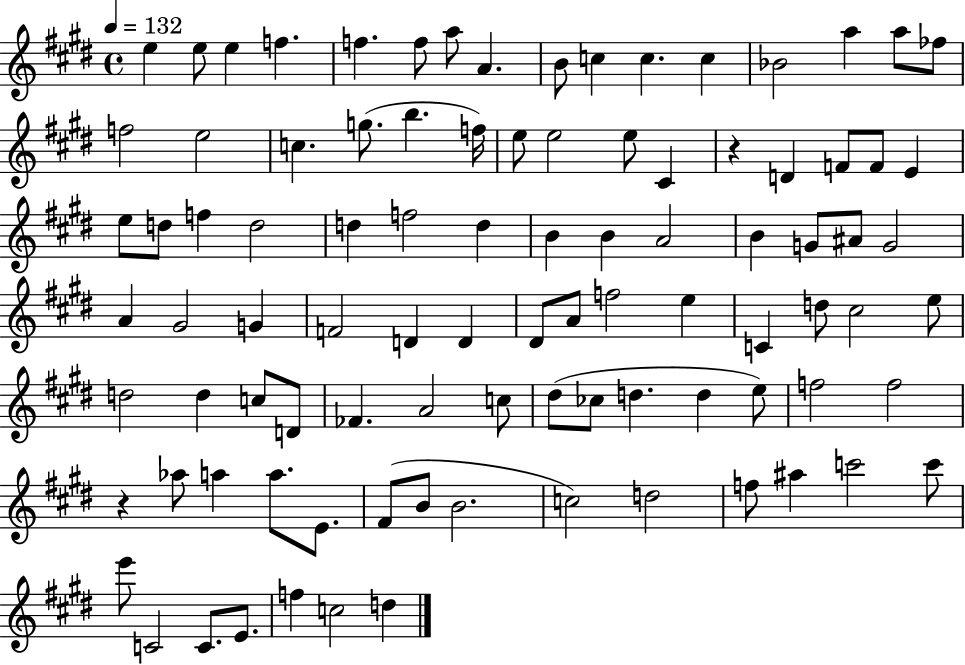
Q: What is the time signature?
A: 4/4